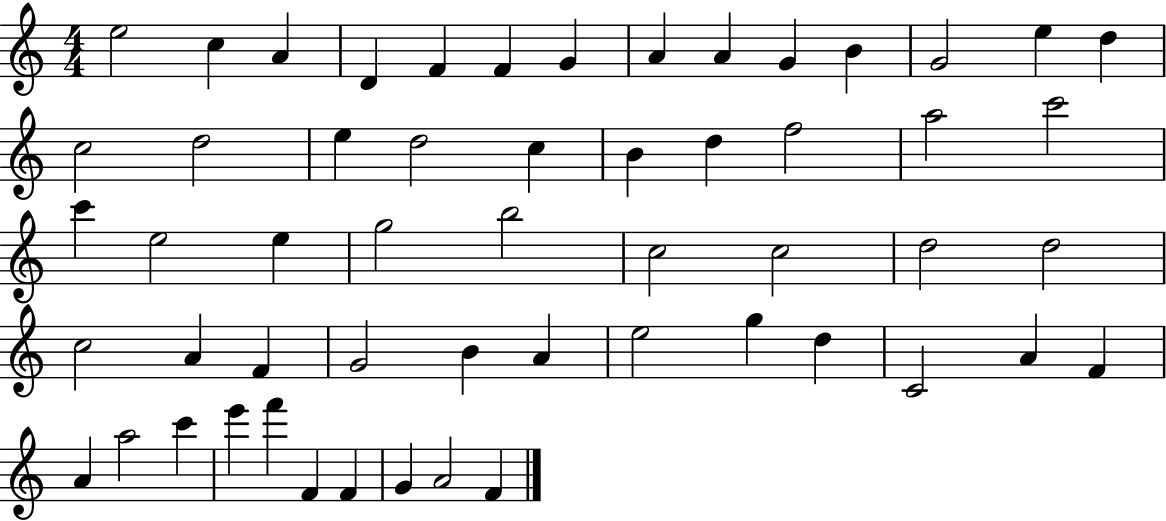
{
  \clef treble
  \numericTimeSignature
  \time 4/4
  \key c \major
  e''2 c''4 a'4 | d'4 f'4 f'4 g'4 | a'4 a'4 g'4 b'4 | g'2 e''4 d''4 | \break c''2 d''2 | e''4 d''2 c''4 | b'4 d''4 f''2 | a''2 c'''2 | \break c'''4 e''2 e''4 | g''2 b''2 | c''2 c''2 | d''2 d''2 | \break c''2 a'4 f'4 | g'2 b'4 a'4 | e''2 g''4 d''4 | c'2 a'4 f'4 | \break a'4 a''2 c'''4 | e'''4 f'''4 f'4 f'4 | g'4 a'2 f'4 | \bar "|."
}